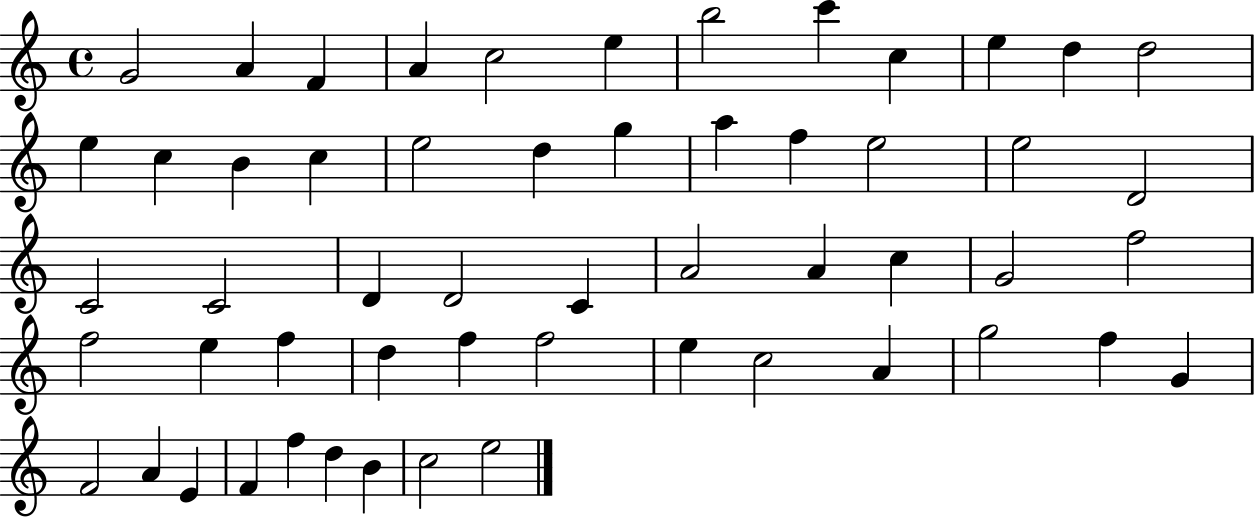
G4/h A4/q F4/q A4/q C5/h E5/q B5/h C6/q C5/q E5/q D5/q D5/h E5/q C5/q B4/q C5/q E5/h D5/q G5/q A5/q F5/q E5/h E5/h D4/h C4/h C4/h D4/q D4/h C4/q A4/h A4/q C5/q G4/h F5/h F5/h E5/q F5/q D5/q F5/q F5/h E5/q C5/h A4/q G5/h F5/q G4/q F4/h A4/q E4/q F4/q F5/q D5/q B4/q C5/h E5/h